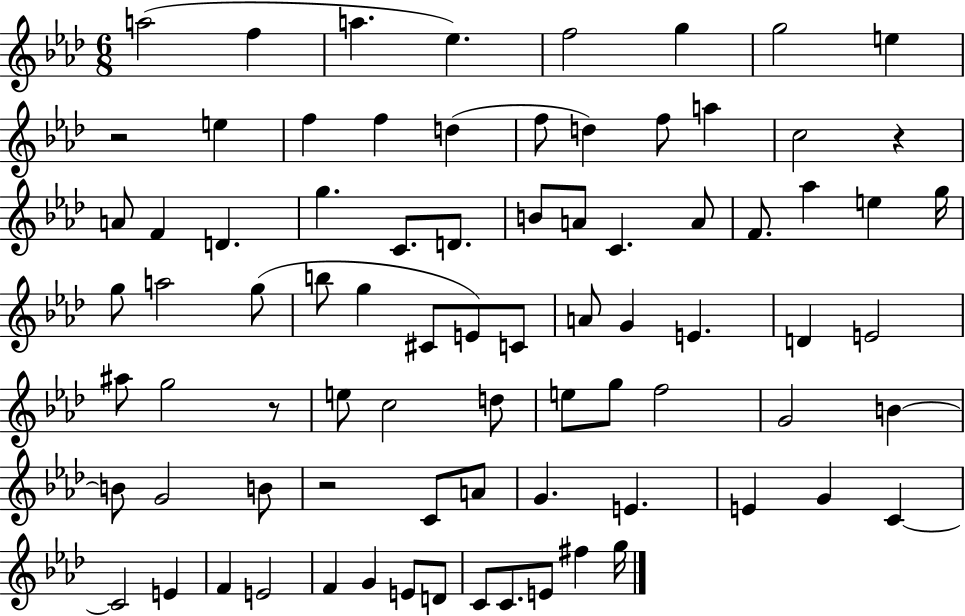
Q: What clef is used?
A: treble